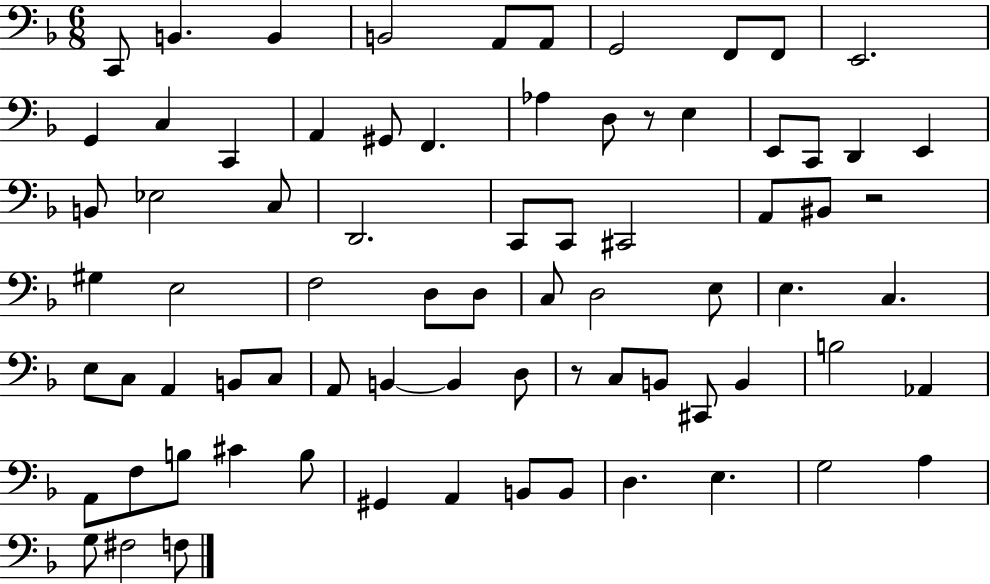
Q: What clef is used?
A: bass